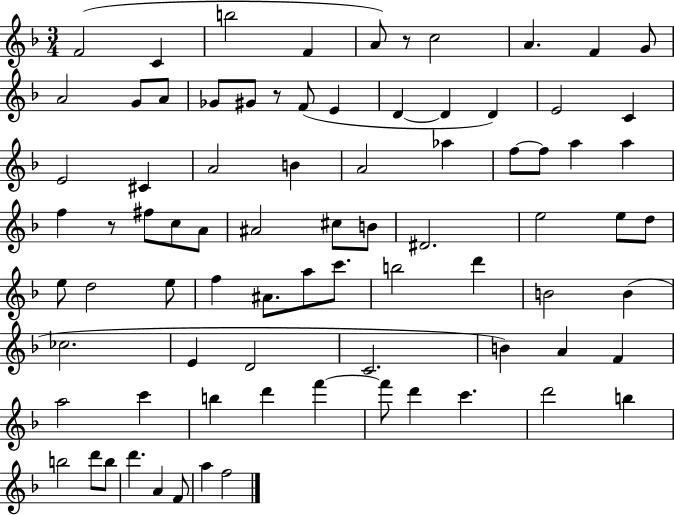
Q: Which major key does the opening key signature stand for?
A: F major